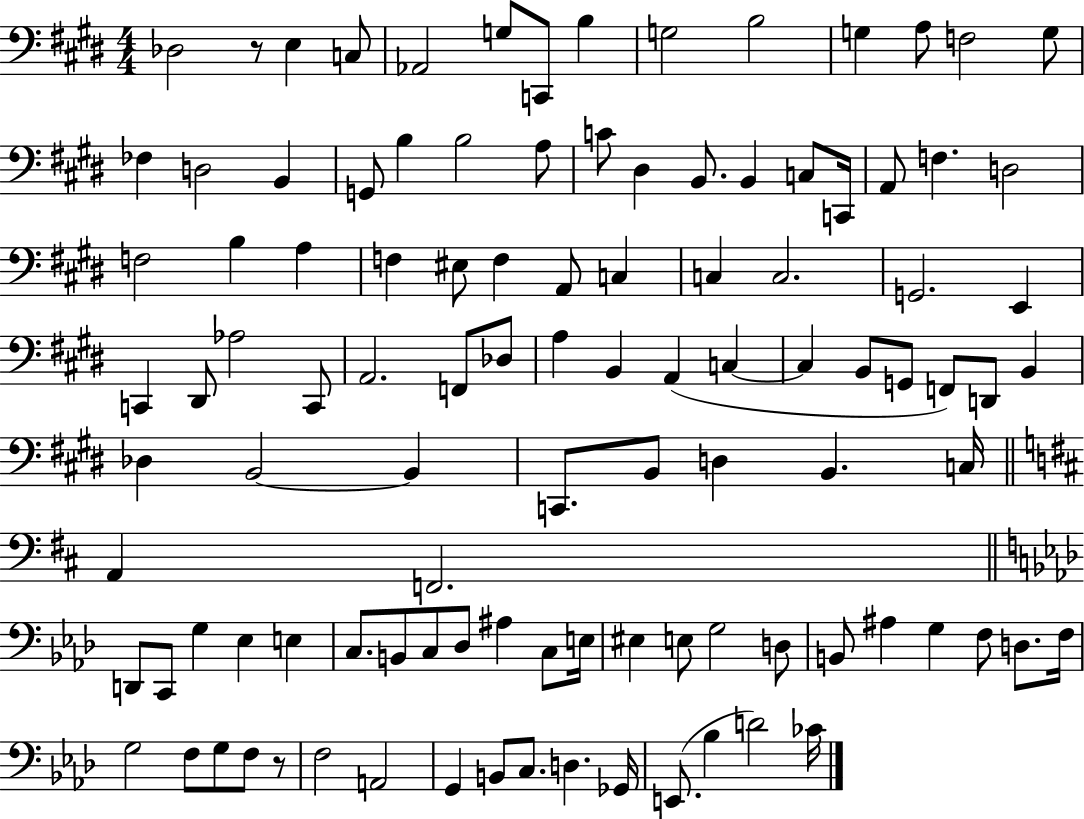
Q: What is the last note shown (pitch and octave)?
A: Cb4